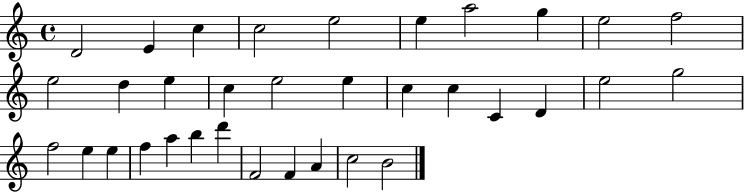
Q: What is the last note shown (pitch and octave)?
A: B4